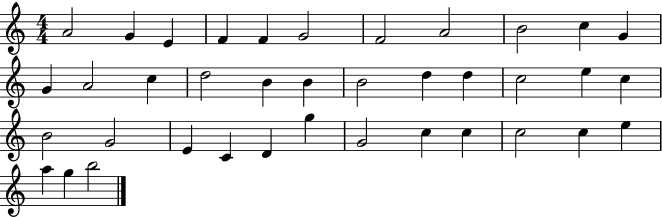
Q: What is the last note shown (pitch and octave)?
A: B5